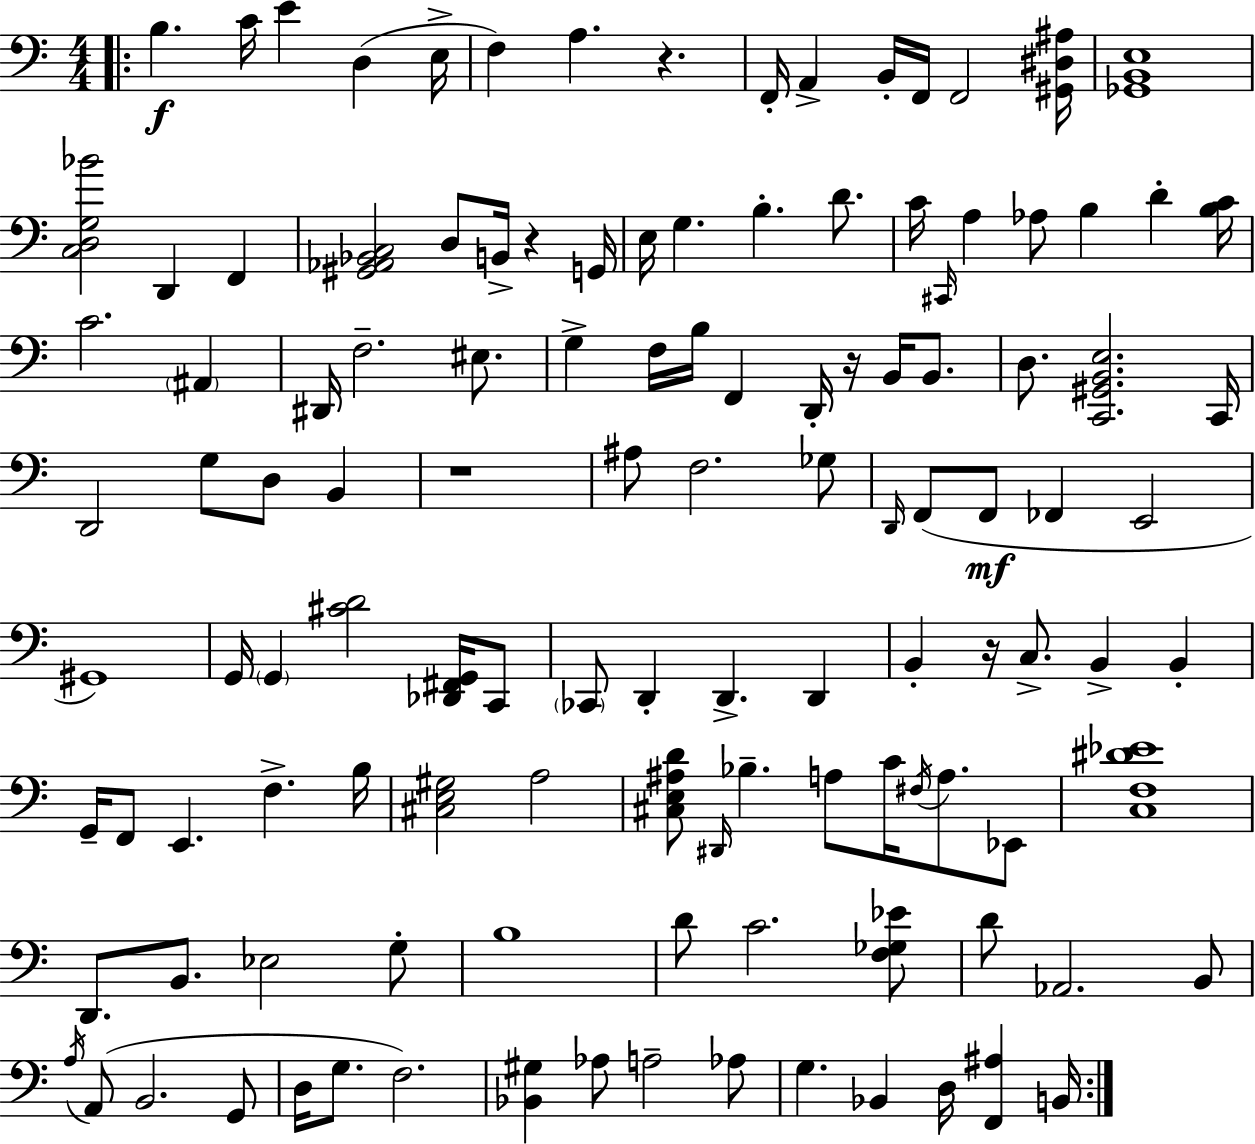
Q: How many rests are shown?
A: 5